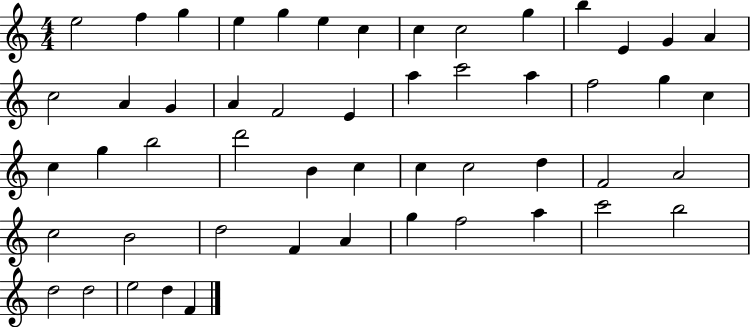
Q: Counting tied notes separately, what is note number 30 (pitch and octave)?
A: D6